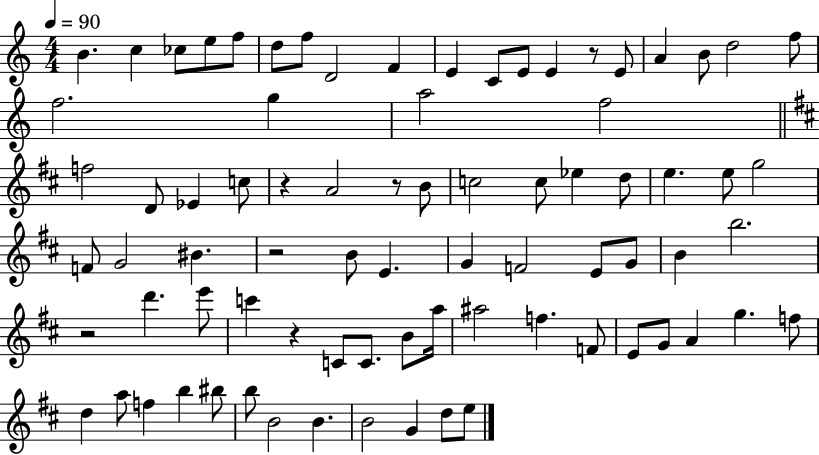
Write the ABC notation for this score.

X:1
T:
M:4/4
L:1/8
Q:1/4=90
K:C
B3 c2 _c e f | d f D4 F2 | E2 C E E2 z E | A2 B d4 f |
f6 g2 | a4 f4 ||
K:D
=f4 D _E2 =c | z2 A4 z B | =c4 =c _e2 d | e3 e g4 |
=F G4 ^B3 | z4 B E3 | G2 =F4 E G | B2 b6 |
z4 d'3 e' | =c'2 z2 =C =C3/2 B a/2 | ^a4 =f3 =F | E G A2 g3 =f |
d2 a =f2 b2 ^b | b B4 B3 | B4 G2 d e |]